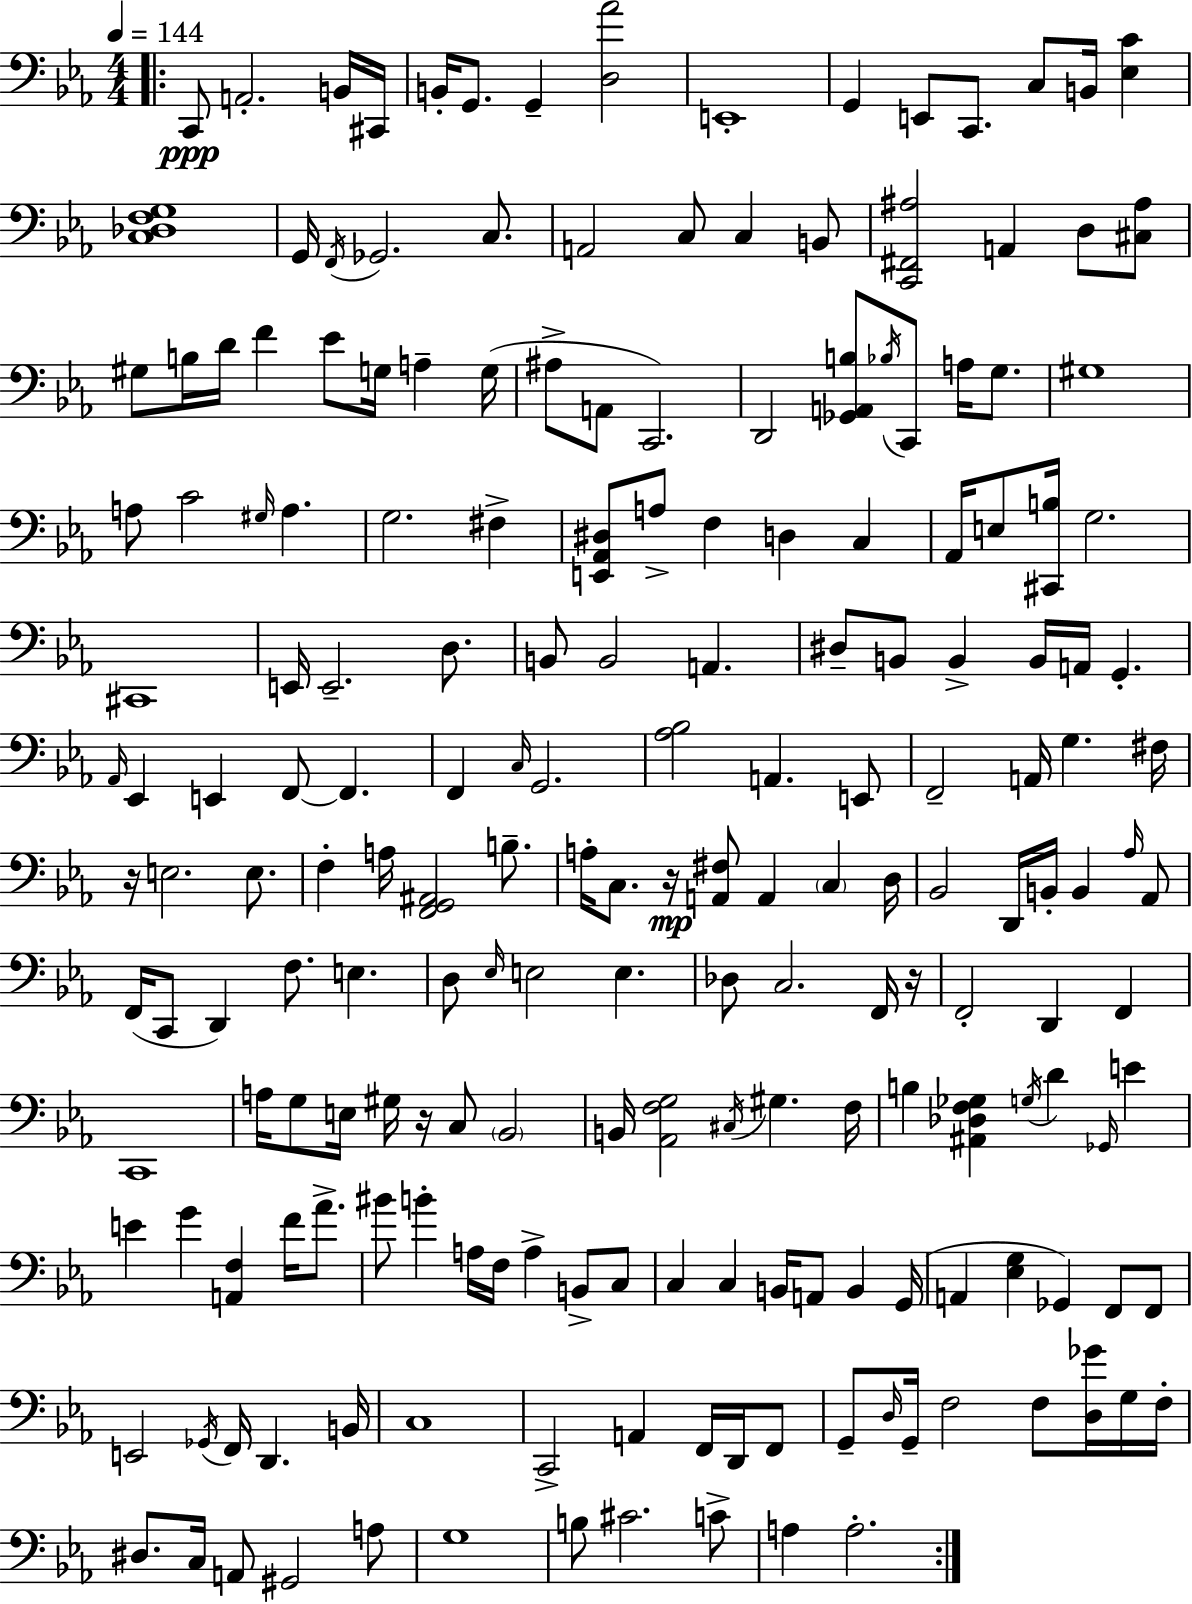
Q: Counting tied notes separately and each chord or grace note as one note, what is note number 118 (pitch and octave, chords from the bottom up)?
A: C3